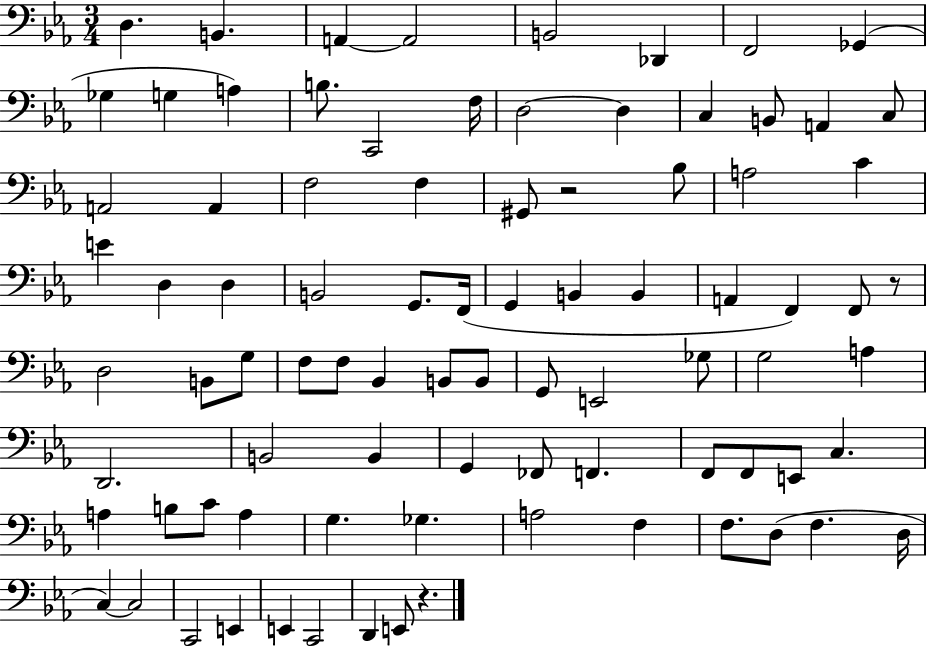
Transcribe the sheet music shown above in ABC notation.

X:1
T:
M:3/4
L:1/8
K:Eb clef=bass
D,3 =B,,3 | =A,,2- =A,,4 | =B,,4 _D,,2 | F,,4 (_G,,2 |
_G,2 =G,2 =A,2) | =B,3/2 C,,4 F,/2 | D,4- D,2 | C,2 =B,, =A,,2 C, |
=A,,4 =A,,2 | F,4 F,2 | ^G,, z4 B, | =A,4 C2 |
=E2 D,2 D,2 | =B,,4 G,,3/2 (F,,/2 | G,,2 =B,,2 =B,,2 | =A,,2 F,,2) F,, z |
D,4 =B,, G, | F, F, B,,2 =B,, =B,, | G,, =E,,4 _G, | G,4 =A,2 |
D,,6 | =B,,4 =B,,2 | G,,2 _F,, =F,,3 | F,, F,, =E,, C,3 |
=A,2 =B, C =A,2 | G,3 _G,3 | =A,4 F,2 | F,3/2 (D, F,3 D,/2 |
C,2-) C,4 | C,,4 =E,,2 | =E,,2 C,,4 | D,,2 =E,, z3 |]